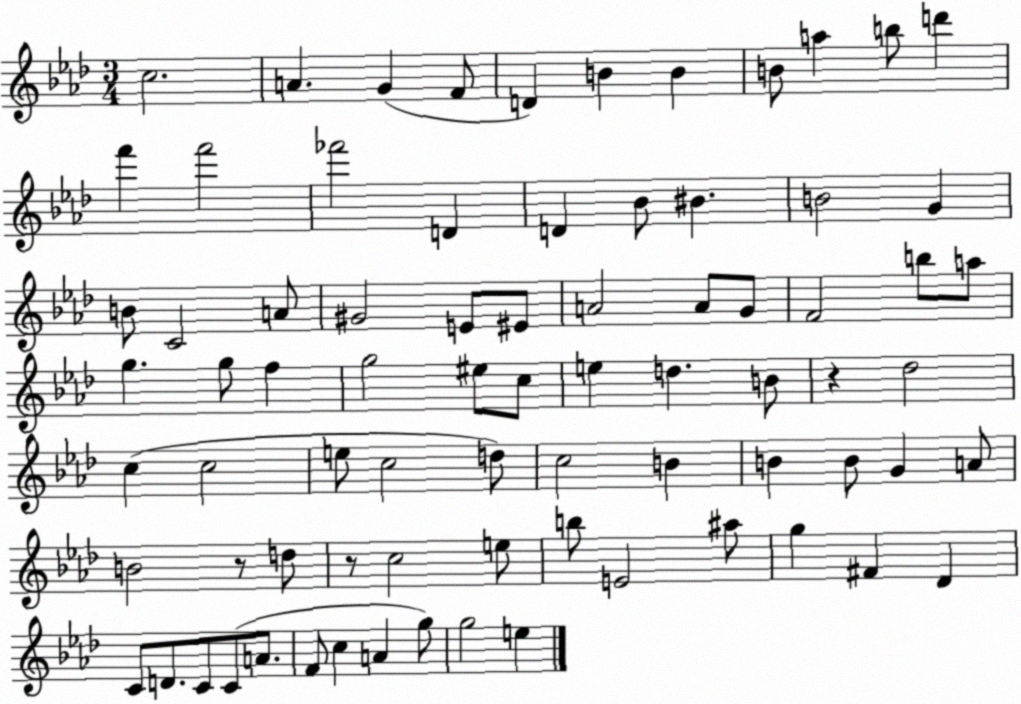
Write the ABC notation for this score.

X:1
T:
M:3/4
L:1/8
K:Ab
c6 | =A3 (G2 F | =D2) =B2 =B2 | =B =a2 =b =d'2 |
f'2 f'4 | _f'4 =D2 | =D2 B ^B3 | =B4 G2 |
=B C4 =A | ^G4 =E ^E | =A4 =A G | F4 =b =a |
g3 g f2 | g4 ^e c | =e2 =d3 =B | z2 d4 |
(c2 c4 | =e c4 =d) | c4 =B2 | =B2 =B G2 =A |
=B4 z =d | z c4 =e | =b =E4 ^a | g2 ^F2 D2 |
C =D3/2 C (C =A3/2 | F c2 =A2 g) | g4 =e2 |]